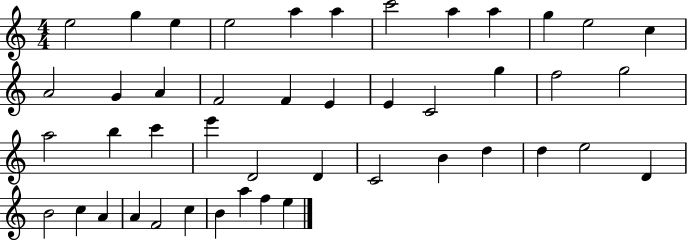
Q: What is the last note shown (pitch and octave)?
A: E5